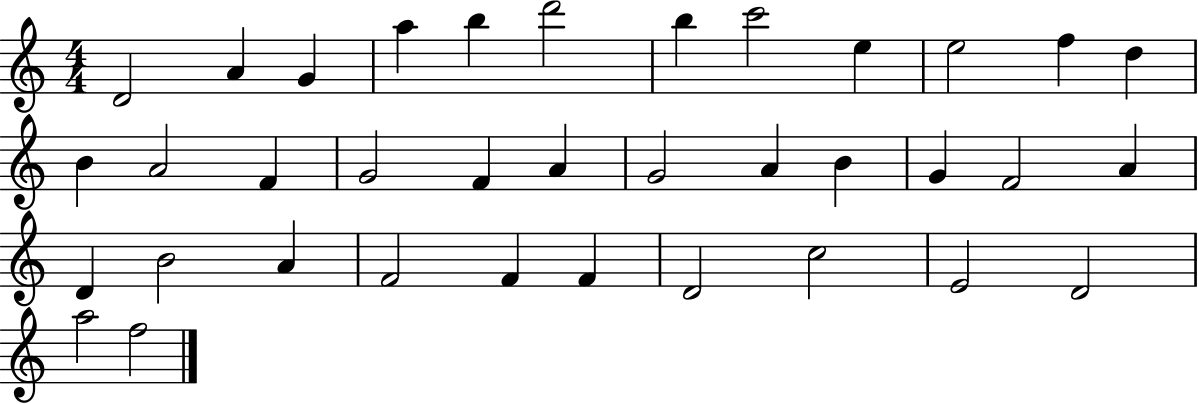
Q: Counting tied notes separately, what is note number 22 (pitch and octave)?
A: G4